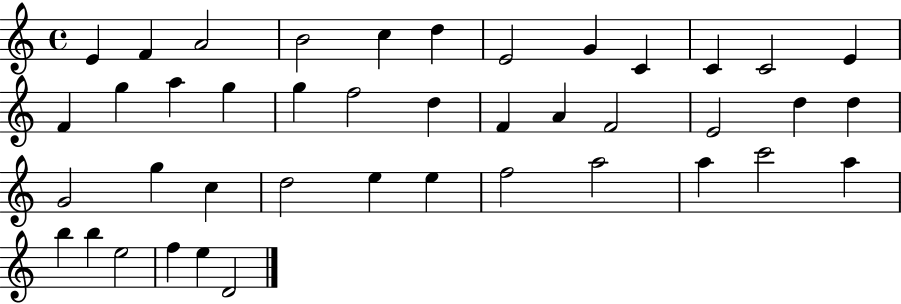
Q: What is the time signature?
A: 4/4